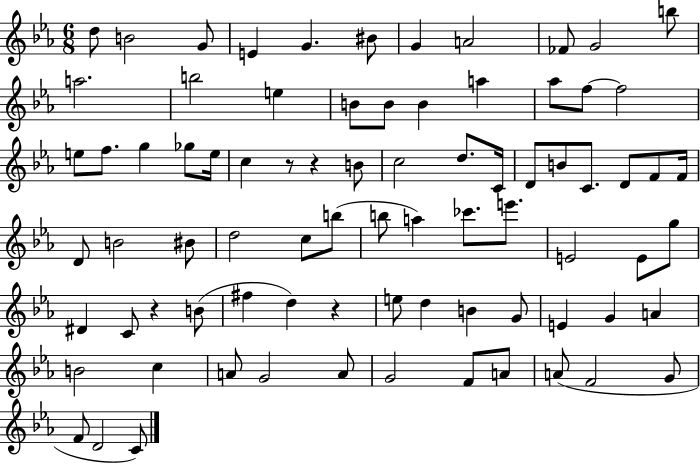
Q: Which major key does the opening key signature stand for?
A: Eb major